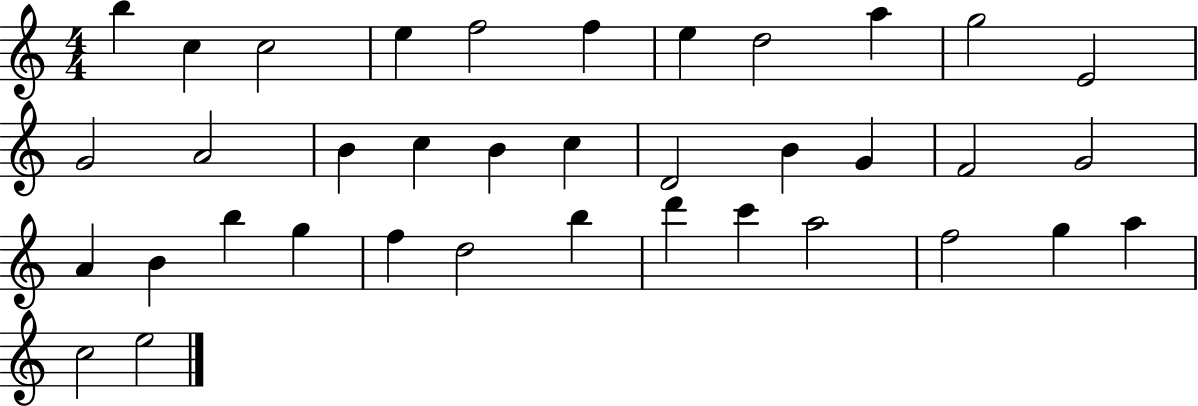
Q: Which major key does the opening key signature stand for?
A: C major